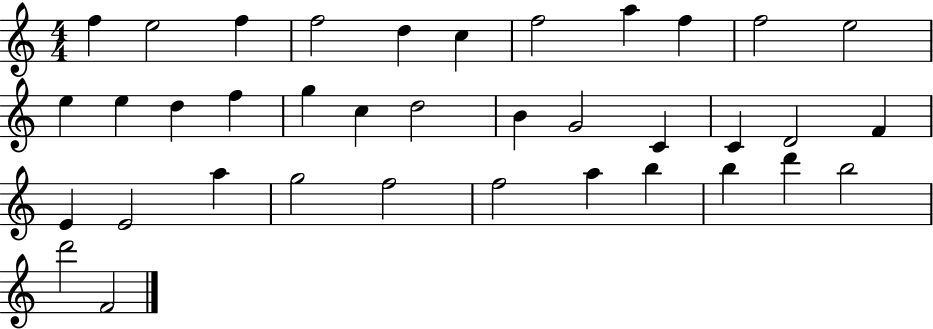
{
  \clef treble
  \numericTimeSignature
  \time 4/4
  \key c \major
  f''4 e''2 f''4 | f''2 d''4 c''4 | f''2 a''4 f''4 | f''2 e''2 | \break e''4 e''4 d''4 f''4 | g''4 c''4 d''2 | b'4 g'2 c'4 | c'4 d'2 f'4 | \break e'4 e'2 a''4 | g''2 f''2 | f''2 a''4 b''4 | b''4 d'''4 b''2 | \break d'''2 f'2 | \bar "|."
}